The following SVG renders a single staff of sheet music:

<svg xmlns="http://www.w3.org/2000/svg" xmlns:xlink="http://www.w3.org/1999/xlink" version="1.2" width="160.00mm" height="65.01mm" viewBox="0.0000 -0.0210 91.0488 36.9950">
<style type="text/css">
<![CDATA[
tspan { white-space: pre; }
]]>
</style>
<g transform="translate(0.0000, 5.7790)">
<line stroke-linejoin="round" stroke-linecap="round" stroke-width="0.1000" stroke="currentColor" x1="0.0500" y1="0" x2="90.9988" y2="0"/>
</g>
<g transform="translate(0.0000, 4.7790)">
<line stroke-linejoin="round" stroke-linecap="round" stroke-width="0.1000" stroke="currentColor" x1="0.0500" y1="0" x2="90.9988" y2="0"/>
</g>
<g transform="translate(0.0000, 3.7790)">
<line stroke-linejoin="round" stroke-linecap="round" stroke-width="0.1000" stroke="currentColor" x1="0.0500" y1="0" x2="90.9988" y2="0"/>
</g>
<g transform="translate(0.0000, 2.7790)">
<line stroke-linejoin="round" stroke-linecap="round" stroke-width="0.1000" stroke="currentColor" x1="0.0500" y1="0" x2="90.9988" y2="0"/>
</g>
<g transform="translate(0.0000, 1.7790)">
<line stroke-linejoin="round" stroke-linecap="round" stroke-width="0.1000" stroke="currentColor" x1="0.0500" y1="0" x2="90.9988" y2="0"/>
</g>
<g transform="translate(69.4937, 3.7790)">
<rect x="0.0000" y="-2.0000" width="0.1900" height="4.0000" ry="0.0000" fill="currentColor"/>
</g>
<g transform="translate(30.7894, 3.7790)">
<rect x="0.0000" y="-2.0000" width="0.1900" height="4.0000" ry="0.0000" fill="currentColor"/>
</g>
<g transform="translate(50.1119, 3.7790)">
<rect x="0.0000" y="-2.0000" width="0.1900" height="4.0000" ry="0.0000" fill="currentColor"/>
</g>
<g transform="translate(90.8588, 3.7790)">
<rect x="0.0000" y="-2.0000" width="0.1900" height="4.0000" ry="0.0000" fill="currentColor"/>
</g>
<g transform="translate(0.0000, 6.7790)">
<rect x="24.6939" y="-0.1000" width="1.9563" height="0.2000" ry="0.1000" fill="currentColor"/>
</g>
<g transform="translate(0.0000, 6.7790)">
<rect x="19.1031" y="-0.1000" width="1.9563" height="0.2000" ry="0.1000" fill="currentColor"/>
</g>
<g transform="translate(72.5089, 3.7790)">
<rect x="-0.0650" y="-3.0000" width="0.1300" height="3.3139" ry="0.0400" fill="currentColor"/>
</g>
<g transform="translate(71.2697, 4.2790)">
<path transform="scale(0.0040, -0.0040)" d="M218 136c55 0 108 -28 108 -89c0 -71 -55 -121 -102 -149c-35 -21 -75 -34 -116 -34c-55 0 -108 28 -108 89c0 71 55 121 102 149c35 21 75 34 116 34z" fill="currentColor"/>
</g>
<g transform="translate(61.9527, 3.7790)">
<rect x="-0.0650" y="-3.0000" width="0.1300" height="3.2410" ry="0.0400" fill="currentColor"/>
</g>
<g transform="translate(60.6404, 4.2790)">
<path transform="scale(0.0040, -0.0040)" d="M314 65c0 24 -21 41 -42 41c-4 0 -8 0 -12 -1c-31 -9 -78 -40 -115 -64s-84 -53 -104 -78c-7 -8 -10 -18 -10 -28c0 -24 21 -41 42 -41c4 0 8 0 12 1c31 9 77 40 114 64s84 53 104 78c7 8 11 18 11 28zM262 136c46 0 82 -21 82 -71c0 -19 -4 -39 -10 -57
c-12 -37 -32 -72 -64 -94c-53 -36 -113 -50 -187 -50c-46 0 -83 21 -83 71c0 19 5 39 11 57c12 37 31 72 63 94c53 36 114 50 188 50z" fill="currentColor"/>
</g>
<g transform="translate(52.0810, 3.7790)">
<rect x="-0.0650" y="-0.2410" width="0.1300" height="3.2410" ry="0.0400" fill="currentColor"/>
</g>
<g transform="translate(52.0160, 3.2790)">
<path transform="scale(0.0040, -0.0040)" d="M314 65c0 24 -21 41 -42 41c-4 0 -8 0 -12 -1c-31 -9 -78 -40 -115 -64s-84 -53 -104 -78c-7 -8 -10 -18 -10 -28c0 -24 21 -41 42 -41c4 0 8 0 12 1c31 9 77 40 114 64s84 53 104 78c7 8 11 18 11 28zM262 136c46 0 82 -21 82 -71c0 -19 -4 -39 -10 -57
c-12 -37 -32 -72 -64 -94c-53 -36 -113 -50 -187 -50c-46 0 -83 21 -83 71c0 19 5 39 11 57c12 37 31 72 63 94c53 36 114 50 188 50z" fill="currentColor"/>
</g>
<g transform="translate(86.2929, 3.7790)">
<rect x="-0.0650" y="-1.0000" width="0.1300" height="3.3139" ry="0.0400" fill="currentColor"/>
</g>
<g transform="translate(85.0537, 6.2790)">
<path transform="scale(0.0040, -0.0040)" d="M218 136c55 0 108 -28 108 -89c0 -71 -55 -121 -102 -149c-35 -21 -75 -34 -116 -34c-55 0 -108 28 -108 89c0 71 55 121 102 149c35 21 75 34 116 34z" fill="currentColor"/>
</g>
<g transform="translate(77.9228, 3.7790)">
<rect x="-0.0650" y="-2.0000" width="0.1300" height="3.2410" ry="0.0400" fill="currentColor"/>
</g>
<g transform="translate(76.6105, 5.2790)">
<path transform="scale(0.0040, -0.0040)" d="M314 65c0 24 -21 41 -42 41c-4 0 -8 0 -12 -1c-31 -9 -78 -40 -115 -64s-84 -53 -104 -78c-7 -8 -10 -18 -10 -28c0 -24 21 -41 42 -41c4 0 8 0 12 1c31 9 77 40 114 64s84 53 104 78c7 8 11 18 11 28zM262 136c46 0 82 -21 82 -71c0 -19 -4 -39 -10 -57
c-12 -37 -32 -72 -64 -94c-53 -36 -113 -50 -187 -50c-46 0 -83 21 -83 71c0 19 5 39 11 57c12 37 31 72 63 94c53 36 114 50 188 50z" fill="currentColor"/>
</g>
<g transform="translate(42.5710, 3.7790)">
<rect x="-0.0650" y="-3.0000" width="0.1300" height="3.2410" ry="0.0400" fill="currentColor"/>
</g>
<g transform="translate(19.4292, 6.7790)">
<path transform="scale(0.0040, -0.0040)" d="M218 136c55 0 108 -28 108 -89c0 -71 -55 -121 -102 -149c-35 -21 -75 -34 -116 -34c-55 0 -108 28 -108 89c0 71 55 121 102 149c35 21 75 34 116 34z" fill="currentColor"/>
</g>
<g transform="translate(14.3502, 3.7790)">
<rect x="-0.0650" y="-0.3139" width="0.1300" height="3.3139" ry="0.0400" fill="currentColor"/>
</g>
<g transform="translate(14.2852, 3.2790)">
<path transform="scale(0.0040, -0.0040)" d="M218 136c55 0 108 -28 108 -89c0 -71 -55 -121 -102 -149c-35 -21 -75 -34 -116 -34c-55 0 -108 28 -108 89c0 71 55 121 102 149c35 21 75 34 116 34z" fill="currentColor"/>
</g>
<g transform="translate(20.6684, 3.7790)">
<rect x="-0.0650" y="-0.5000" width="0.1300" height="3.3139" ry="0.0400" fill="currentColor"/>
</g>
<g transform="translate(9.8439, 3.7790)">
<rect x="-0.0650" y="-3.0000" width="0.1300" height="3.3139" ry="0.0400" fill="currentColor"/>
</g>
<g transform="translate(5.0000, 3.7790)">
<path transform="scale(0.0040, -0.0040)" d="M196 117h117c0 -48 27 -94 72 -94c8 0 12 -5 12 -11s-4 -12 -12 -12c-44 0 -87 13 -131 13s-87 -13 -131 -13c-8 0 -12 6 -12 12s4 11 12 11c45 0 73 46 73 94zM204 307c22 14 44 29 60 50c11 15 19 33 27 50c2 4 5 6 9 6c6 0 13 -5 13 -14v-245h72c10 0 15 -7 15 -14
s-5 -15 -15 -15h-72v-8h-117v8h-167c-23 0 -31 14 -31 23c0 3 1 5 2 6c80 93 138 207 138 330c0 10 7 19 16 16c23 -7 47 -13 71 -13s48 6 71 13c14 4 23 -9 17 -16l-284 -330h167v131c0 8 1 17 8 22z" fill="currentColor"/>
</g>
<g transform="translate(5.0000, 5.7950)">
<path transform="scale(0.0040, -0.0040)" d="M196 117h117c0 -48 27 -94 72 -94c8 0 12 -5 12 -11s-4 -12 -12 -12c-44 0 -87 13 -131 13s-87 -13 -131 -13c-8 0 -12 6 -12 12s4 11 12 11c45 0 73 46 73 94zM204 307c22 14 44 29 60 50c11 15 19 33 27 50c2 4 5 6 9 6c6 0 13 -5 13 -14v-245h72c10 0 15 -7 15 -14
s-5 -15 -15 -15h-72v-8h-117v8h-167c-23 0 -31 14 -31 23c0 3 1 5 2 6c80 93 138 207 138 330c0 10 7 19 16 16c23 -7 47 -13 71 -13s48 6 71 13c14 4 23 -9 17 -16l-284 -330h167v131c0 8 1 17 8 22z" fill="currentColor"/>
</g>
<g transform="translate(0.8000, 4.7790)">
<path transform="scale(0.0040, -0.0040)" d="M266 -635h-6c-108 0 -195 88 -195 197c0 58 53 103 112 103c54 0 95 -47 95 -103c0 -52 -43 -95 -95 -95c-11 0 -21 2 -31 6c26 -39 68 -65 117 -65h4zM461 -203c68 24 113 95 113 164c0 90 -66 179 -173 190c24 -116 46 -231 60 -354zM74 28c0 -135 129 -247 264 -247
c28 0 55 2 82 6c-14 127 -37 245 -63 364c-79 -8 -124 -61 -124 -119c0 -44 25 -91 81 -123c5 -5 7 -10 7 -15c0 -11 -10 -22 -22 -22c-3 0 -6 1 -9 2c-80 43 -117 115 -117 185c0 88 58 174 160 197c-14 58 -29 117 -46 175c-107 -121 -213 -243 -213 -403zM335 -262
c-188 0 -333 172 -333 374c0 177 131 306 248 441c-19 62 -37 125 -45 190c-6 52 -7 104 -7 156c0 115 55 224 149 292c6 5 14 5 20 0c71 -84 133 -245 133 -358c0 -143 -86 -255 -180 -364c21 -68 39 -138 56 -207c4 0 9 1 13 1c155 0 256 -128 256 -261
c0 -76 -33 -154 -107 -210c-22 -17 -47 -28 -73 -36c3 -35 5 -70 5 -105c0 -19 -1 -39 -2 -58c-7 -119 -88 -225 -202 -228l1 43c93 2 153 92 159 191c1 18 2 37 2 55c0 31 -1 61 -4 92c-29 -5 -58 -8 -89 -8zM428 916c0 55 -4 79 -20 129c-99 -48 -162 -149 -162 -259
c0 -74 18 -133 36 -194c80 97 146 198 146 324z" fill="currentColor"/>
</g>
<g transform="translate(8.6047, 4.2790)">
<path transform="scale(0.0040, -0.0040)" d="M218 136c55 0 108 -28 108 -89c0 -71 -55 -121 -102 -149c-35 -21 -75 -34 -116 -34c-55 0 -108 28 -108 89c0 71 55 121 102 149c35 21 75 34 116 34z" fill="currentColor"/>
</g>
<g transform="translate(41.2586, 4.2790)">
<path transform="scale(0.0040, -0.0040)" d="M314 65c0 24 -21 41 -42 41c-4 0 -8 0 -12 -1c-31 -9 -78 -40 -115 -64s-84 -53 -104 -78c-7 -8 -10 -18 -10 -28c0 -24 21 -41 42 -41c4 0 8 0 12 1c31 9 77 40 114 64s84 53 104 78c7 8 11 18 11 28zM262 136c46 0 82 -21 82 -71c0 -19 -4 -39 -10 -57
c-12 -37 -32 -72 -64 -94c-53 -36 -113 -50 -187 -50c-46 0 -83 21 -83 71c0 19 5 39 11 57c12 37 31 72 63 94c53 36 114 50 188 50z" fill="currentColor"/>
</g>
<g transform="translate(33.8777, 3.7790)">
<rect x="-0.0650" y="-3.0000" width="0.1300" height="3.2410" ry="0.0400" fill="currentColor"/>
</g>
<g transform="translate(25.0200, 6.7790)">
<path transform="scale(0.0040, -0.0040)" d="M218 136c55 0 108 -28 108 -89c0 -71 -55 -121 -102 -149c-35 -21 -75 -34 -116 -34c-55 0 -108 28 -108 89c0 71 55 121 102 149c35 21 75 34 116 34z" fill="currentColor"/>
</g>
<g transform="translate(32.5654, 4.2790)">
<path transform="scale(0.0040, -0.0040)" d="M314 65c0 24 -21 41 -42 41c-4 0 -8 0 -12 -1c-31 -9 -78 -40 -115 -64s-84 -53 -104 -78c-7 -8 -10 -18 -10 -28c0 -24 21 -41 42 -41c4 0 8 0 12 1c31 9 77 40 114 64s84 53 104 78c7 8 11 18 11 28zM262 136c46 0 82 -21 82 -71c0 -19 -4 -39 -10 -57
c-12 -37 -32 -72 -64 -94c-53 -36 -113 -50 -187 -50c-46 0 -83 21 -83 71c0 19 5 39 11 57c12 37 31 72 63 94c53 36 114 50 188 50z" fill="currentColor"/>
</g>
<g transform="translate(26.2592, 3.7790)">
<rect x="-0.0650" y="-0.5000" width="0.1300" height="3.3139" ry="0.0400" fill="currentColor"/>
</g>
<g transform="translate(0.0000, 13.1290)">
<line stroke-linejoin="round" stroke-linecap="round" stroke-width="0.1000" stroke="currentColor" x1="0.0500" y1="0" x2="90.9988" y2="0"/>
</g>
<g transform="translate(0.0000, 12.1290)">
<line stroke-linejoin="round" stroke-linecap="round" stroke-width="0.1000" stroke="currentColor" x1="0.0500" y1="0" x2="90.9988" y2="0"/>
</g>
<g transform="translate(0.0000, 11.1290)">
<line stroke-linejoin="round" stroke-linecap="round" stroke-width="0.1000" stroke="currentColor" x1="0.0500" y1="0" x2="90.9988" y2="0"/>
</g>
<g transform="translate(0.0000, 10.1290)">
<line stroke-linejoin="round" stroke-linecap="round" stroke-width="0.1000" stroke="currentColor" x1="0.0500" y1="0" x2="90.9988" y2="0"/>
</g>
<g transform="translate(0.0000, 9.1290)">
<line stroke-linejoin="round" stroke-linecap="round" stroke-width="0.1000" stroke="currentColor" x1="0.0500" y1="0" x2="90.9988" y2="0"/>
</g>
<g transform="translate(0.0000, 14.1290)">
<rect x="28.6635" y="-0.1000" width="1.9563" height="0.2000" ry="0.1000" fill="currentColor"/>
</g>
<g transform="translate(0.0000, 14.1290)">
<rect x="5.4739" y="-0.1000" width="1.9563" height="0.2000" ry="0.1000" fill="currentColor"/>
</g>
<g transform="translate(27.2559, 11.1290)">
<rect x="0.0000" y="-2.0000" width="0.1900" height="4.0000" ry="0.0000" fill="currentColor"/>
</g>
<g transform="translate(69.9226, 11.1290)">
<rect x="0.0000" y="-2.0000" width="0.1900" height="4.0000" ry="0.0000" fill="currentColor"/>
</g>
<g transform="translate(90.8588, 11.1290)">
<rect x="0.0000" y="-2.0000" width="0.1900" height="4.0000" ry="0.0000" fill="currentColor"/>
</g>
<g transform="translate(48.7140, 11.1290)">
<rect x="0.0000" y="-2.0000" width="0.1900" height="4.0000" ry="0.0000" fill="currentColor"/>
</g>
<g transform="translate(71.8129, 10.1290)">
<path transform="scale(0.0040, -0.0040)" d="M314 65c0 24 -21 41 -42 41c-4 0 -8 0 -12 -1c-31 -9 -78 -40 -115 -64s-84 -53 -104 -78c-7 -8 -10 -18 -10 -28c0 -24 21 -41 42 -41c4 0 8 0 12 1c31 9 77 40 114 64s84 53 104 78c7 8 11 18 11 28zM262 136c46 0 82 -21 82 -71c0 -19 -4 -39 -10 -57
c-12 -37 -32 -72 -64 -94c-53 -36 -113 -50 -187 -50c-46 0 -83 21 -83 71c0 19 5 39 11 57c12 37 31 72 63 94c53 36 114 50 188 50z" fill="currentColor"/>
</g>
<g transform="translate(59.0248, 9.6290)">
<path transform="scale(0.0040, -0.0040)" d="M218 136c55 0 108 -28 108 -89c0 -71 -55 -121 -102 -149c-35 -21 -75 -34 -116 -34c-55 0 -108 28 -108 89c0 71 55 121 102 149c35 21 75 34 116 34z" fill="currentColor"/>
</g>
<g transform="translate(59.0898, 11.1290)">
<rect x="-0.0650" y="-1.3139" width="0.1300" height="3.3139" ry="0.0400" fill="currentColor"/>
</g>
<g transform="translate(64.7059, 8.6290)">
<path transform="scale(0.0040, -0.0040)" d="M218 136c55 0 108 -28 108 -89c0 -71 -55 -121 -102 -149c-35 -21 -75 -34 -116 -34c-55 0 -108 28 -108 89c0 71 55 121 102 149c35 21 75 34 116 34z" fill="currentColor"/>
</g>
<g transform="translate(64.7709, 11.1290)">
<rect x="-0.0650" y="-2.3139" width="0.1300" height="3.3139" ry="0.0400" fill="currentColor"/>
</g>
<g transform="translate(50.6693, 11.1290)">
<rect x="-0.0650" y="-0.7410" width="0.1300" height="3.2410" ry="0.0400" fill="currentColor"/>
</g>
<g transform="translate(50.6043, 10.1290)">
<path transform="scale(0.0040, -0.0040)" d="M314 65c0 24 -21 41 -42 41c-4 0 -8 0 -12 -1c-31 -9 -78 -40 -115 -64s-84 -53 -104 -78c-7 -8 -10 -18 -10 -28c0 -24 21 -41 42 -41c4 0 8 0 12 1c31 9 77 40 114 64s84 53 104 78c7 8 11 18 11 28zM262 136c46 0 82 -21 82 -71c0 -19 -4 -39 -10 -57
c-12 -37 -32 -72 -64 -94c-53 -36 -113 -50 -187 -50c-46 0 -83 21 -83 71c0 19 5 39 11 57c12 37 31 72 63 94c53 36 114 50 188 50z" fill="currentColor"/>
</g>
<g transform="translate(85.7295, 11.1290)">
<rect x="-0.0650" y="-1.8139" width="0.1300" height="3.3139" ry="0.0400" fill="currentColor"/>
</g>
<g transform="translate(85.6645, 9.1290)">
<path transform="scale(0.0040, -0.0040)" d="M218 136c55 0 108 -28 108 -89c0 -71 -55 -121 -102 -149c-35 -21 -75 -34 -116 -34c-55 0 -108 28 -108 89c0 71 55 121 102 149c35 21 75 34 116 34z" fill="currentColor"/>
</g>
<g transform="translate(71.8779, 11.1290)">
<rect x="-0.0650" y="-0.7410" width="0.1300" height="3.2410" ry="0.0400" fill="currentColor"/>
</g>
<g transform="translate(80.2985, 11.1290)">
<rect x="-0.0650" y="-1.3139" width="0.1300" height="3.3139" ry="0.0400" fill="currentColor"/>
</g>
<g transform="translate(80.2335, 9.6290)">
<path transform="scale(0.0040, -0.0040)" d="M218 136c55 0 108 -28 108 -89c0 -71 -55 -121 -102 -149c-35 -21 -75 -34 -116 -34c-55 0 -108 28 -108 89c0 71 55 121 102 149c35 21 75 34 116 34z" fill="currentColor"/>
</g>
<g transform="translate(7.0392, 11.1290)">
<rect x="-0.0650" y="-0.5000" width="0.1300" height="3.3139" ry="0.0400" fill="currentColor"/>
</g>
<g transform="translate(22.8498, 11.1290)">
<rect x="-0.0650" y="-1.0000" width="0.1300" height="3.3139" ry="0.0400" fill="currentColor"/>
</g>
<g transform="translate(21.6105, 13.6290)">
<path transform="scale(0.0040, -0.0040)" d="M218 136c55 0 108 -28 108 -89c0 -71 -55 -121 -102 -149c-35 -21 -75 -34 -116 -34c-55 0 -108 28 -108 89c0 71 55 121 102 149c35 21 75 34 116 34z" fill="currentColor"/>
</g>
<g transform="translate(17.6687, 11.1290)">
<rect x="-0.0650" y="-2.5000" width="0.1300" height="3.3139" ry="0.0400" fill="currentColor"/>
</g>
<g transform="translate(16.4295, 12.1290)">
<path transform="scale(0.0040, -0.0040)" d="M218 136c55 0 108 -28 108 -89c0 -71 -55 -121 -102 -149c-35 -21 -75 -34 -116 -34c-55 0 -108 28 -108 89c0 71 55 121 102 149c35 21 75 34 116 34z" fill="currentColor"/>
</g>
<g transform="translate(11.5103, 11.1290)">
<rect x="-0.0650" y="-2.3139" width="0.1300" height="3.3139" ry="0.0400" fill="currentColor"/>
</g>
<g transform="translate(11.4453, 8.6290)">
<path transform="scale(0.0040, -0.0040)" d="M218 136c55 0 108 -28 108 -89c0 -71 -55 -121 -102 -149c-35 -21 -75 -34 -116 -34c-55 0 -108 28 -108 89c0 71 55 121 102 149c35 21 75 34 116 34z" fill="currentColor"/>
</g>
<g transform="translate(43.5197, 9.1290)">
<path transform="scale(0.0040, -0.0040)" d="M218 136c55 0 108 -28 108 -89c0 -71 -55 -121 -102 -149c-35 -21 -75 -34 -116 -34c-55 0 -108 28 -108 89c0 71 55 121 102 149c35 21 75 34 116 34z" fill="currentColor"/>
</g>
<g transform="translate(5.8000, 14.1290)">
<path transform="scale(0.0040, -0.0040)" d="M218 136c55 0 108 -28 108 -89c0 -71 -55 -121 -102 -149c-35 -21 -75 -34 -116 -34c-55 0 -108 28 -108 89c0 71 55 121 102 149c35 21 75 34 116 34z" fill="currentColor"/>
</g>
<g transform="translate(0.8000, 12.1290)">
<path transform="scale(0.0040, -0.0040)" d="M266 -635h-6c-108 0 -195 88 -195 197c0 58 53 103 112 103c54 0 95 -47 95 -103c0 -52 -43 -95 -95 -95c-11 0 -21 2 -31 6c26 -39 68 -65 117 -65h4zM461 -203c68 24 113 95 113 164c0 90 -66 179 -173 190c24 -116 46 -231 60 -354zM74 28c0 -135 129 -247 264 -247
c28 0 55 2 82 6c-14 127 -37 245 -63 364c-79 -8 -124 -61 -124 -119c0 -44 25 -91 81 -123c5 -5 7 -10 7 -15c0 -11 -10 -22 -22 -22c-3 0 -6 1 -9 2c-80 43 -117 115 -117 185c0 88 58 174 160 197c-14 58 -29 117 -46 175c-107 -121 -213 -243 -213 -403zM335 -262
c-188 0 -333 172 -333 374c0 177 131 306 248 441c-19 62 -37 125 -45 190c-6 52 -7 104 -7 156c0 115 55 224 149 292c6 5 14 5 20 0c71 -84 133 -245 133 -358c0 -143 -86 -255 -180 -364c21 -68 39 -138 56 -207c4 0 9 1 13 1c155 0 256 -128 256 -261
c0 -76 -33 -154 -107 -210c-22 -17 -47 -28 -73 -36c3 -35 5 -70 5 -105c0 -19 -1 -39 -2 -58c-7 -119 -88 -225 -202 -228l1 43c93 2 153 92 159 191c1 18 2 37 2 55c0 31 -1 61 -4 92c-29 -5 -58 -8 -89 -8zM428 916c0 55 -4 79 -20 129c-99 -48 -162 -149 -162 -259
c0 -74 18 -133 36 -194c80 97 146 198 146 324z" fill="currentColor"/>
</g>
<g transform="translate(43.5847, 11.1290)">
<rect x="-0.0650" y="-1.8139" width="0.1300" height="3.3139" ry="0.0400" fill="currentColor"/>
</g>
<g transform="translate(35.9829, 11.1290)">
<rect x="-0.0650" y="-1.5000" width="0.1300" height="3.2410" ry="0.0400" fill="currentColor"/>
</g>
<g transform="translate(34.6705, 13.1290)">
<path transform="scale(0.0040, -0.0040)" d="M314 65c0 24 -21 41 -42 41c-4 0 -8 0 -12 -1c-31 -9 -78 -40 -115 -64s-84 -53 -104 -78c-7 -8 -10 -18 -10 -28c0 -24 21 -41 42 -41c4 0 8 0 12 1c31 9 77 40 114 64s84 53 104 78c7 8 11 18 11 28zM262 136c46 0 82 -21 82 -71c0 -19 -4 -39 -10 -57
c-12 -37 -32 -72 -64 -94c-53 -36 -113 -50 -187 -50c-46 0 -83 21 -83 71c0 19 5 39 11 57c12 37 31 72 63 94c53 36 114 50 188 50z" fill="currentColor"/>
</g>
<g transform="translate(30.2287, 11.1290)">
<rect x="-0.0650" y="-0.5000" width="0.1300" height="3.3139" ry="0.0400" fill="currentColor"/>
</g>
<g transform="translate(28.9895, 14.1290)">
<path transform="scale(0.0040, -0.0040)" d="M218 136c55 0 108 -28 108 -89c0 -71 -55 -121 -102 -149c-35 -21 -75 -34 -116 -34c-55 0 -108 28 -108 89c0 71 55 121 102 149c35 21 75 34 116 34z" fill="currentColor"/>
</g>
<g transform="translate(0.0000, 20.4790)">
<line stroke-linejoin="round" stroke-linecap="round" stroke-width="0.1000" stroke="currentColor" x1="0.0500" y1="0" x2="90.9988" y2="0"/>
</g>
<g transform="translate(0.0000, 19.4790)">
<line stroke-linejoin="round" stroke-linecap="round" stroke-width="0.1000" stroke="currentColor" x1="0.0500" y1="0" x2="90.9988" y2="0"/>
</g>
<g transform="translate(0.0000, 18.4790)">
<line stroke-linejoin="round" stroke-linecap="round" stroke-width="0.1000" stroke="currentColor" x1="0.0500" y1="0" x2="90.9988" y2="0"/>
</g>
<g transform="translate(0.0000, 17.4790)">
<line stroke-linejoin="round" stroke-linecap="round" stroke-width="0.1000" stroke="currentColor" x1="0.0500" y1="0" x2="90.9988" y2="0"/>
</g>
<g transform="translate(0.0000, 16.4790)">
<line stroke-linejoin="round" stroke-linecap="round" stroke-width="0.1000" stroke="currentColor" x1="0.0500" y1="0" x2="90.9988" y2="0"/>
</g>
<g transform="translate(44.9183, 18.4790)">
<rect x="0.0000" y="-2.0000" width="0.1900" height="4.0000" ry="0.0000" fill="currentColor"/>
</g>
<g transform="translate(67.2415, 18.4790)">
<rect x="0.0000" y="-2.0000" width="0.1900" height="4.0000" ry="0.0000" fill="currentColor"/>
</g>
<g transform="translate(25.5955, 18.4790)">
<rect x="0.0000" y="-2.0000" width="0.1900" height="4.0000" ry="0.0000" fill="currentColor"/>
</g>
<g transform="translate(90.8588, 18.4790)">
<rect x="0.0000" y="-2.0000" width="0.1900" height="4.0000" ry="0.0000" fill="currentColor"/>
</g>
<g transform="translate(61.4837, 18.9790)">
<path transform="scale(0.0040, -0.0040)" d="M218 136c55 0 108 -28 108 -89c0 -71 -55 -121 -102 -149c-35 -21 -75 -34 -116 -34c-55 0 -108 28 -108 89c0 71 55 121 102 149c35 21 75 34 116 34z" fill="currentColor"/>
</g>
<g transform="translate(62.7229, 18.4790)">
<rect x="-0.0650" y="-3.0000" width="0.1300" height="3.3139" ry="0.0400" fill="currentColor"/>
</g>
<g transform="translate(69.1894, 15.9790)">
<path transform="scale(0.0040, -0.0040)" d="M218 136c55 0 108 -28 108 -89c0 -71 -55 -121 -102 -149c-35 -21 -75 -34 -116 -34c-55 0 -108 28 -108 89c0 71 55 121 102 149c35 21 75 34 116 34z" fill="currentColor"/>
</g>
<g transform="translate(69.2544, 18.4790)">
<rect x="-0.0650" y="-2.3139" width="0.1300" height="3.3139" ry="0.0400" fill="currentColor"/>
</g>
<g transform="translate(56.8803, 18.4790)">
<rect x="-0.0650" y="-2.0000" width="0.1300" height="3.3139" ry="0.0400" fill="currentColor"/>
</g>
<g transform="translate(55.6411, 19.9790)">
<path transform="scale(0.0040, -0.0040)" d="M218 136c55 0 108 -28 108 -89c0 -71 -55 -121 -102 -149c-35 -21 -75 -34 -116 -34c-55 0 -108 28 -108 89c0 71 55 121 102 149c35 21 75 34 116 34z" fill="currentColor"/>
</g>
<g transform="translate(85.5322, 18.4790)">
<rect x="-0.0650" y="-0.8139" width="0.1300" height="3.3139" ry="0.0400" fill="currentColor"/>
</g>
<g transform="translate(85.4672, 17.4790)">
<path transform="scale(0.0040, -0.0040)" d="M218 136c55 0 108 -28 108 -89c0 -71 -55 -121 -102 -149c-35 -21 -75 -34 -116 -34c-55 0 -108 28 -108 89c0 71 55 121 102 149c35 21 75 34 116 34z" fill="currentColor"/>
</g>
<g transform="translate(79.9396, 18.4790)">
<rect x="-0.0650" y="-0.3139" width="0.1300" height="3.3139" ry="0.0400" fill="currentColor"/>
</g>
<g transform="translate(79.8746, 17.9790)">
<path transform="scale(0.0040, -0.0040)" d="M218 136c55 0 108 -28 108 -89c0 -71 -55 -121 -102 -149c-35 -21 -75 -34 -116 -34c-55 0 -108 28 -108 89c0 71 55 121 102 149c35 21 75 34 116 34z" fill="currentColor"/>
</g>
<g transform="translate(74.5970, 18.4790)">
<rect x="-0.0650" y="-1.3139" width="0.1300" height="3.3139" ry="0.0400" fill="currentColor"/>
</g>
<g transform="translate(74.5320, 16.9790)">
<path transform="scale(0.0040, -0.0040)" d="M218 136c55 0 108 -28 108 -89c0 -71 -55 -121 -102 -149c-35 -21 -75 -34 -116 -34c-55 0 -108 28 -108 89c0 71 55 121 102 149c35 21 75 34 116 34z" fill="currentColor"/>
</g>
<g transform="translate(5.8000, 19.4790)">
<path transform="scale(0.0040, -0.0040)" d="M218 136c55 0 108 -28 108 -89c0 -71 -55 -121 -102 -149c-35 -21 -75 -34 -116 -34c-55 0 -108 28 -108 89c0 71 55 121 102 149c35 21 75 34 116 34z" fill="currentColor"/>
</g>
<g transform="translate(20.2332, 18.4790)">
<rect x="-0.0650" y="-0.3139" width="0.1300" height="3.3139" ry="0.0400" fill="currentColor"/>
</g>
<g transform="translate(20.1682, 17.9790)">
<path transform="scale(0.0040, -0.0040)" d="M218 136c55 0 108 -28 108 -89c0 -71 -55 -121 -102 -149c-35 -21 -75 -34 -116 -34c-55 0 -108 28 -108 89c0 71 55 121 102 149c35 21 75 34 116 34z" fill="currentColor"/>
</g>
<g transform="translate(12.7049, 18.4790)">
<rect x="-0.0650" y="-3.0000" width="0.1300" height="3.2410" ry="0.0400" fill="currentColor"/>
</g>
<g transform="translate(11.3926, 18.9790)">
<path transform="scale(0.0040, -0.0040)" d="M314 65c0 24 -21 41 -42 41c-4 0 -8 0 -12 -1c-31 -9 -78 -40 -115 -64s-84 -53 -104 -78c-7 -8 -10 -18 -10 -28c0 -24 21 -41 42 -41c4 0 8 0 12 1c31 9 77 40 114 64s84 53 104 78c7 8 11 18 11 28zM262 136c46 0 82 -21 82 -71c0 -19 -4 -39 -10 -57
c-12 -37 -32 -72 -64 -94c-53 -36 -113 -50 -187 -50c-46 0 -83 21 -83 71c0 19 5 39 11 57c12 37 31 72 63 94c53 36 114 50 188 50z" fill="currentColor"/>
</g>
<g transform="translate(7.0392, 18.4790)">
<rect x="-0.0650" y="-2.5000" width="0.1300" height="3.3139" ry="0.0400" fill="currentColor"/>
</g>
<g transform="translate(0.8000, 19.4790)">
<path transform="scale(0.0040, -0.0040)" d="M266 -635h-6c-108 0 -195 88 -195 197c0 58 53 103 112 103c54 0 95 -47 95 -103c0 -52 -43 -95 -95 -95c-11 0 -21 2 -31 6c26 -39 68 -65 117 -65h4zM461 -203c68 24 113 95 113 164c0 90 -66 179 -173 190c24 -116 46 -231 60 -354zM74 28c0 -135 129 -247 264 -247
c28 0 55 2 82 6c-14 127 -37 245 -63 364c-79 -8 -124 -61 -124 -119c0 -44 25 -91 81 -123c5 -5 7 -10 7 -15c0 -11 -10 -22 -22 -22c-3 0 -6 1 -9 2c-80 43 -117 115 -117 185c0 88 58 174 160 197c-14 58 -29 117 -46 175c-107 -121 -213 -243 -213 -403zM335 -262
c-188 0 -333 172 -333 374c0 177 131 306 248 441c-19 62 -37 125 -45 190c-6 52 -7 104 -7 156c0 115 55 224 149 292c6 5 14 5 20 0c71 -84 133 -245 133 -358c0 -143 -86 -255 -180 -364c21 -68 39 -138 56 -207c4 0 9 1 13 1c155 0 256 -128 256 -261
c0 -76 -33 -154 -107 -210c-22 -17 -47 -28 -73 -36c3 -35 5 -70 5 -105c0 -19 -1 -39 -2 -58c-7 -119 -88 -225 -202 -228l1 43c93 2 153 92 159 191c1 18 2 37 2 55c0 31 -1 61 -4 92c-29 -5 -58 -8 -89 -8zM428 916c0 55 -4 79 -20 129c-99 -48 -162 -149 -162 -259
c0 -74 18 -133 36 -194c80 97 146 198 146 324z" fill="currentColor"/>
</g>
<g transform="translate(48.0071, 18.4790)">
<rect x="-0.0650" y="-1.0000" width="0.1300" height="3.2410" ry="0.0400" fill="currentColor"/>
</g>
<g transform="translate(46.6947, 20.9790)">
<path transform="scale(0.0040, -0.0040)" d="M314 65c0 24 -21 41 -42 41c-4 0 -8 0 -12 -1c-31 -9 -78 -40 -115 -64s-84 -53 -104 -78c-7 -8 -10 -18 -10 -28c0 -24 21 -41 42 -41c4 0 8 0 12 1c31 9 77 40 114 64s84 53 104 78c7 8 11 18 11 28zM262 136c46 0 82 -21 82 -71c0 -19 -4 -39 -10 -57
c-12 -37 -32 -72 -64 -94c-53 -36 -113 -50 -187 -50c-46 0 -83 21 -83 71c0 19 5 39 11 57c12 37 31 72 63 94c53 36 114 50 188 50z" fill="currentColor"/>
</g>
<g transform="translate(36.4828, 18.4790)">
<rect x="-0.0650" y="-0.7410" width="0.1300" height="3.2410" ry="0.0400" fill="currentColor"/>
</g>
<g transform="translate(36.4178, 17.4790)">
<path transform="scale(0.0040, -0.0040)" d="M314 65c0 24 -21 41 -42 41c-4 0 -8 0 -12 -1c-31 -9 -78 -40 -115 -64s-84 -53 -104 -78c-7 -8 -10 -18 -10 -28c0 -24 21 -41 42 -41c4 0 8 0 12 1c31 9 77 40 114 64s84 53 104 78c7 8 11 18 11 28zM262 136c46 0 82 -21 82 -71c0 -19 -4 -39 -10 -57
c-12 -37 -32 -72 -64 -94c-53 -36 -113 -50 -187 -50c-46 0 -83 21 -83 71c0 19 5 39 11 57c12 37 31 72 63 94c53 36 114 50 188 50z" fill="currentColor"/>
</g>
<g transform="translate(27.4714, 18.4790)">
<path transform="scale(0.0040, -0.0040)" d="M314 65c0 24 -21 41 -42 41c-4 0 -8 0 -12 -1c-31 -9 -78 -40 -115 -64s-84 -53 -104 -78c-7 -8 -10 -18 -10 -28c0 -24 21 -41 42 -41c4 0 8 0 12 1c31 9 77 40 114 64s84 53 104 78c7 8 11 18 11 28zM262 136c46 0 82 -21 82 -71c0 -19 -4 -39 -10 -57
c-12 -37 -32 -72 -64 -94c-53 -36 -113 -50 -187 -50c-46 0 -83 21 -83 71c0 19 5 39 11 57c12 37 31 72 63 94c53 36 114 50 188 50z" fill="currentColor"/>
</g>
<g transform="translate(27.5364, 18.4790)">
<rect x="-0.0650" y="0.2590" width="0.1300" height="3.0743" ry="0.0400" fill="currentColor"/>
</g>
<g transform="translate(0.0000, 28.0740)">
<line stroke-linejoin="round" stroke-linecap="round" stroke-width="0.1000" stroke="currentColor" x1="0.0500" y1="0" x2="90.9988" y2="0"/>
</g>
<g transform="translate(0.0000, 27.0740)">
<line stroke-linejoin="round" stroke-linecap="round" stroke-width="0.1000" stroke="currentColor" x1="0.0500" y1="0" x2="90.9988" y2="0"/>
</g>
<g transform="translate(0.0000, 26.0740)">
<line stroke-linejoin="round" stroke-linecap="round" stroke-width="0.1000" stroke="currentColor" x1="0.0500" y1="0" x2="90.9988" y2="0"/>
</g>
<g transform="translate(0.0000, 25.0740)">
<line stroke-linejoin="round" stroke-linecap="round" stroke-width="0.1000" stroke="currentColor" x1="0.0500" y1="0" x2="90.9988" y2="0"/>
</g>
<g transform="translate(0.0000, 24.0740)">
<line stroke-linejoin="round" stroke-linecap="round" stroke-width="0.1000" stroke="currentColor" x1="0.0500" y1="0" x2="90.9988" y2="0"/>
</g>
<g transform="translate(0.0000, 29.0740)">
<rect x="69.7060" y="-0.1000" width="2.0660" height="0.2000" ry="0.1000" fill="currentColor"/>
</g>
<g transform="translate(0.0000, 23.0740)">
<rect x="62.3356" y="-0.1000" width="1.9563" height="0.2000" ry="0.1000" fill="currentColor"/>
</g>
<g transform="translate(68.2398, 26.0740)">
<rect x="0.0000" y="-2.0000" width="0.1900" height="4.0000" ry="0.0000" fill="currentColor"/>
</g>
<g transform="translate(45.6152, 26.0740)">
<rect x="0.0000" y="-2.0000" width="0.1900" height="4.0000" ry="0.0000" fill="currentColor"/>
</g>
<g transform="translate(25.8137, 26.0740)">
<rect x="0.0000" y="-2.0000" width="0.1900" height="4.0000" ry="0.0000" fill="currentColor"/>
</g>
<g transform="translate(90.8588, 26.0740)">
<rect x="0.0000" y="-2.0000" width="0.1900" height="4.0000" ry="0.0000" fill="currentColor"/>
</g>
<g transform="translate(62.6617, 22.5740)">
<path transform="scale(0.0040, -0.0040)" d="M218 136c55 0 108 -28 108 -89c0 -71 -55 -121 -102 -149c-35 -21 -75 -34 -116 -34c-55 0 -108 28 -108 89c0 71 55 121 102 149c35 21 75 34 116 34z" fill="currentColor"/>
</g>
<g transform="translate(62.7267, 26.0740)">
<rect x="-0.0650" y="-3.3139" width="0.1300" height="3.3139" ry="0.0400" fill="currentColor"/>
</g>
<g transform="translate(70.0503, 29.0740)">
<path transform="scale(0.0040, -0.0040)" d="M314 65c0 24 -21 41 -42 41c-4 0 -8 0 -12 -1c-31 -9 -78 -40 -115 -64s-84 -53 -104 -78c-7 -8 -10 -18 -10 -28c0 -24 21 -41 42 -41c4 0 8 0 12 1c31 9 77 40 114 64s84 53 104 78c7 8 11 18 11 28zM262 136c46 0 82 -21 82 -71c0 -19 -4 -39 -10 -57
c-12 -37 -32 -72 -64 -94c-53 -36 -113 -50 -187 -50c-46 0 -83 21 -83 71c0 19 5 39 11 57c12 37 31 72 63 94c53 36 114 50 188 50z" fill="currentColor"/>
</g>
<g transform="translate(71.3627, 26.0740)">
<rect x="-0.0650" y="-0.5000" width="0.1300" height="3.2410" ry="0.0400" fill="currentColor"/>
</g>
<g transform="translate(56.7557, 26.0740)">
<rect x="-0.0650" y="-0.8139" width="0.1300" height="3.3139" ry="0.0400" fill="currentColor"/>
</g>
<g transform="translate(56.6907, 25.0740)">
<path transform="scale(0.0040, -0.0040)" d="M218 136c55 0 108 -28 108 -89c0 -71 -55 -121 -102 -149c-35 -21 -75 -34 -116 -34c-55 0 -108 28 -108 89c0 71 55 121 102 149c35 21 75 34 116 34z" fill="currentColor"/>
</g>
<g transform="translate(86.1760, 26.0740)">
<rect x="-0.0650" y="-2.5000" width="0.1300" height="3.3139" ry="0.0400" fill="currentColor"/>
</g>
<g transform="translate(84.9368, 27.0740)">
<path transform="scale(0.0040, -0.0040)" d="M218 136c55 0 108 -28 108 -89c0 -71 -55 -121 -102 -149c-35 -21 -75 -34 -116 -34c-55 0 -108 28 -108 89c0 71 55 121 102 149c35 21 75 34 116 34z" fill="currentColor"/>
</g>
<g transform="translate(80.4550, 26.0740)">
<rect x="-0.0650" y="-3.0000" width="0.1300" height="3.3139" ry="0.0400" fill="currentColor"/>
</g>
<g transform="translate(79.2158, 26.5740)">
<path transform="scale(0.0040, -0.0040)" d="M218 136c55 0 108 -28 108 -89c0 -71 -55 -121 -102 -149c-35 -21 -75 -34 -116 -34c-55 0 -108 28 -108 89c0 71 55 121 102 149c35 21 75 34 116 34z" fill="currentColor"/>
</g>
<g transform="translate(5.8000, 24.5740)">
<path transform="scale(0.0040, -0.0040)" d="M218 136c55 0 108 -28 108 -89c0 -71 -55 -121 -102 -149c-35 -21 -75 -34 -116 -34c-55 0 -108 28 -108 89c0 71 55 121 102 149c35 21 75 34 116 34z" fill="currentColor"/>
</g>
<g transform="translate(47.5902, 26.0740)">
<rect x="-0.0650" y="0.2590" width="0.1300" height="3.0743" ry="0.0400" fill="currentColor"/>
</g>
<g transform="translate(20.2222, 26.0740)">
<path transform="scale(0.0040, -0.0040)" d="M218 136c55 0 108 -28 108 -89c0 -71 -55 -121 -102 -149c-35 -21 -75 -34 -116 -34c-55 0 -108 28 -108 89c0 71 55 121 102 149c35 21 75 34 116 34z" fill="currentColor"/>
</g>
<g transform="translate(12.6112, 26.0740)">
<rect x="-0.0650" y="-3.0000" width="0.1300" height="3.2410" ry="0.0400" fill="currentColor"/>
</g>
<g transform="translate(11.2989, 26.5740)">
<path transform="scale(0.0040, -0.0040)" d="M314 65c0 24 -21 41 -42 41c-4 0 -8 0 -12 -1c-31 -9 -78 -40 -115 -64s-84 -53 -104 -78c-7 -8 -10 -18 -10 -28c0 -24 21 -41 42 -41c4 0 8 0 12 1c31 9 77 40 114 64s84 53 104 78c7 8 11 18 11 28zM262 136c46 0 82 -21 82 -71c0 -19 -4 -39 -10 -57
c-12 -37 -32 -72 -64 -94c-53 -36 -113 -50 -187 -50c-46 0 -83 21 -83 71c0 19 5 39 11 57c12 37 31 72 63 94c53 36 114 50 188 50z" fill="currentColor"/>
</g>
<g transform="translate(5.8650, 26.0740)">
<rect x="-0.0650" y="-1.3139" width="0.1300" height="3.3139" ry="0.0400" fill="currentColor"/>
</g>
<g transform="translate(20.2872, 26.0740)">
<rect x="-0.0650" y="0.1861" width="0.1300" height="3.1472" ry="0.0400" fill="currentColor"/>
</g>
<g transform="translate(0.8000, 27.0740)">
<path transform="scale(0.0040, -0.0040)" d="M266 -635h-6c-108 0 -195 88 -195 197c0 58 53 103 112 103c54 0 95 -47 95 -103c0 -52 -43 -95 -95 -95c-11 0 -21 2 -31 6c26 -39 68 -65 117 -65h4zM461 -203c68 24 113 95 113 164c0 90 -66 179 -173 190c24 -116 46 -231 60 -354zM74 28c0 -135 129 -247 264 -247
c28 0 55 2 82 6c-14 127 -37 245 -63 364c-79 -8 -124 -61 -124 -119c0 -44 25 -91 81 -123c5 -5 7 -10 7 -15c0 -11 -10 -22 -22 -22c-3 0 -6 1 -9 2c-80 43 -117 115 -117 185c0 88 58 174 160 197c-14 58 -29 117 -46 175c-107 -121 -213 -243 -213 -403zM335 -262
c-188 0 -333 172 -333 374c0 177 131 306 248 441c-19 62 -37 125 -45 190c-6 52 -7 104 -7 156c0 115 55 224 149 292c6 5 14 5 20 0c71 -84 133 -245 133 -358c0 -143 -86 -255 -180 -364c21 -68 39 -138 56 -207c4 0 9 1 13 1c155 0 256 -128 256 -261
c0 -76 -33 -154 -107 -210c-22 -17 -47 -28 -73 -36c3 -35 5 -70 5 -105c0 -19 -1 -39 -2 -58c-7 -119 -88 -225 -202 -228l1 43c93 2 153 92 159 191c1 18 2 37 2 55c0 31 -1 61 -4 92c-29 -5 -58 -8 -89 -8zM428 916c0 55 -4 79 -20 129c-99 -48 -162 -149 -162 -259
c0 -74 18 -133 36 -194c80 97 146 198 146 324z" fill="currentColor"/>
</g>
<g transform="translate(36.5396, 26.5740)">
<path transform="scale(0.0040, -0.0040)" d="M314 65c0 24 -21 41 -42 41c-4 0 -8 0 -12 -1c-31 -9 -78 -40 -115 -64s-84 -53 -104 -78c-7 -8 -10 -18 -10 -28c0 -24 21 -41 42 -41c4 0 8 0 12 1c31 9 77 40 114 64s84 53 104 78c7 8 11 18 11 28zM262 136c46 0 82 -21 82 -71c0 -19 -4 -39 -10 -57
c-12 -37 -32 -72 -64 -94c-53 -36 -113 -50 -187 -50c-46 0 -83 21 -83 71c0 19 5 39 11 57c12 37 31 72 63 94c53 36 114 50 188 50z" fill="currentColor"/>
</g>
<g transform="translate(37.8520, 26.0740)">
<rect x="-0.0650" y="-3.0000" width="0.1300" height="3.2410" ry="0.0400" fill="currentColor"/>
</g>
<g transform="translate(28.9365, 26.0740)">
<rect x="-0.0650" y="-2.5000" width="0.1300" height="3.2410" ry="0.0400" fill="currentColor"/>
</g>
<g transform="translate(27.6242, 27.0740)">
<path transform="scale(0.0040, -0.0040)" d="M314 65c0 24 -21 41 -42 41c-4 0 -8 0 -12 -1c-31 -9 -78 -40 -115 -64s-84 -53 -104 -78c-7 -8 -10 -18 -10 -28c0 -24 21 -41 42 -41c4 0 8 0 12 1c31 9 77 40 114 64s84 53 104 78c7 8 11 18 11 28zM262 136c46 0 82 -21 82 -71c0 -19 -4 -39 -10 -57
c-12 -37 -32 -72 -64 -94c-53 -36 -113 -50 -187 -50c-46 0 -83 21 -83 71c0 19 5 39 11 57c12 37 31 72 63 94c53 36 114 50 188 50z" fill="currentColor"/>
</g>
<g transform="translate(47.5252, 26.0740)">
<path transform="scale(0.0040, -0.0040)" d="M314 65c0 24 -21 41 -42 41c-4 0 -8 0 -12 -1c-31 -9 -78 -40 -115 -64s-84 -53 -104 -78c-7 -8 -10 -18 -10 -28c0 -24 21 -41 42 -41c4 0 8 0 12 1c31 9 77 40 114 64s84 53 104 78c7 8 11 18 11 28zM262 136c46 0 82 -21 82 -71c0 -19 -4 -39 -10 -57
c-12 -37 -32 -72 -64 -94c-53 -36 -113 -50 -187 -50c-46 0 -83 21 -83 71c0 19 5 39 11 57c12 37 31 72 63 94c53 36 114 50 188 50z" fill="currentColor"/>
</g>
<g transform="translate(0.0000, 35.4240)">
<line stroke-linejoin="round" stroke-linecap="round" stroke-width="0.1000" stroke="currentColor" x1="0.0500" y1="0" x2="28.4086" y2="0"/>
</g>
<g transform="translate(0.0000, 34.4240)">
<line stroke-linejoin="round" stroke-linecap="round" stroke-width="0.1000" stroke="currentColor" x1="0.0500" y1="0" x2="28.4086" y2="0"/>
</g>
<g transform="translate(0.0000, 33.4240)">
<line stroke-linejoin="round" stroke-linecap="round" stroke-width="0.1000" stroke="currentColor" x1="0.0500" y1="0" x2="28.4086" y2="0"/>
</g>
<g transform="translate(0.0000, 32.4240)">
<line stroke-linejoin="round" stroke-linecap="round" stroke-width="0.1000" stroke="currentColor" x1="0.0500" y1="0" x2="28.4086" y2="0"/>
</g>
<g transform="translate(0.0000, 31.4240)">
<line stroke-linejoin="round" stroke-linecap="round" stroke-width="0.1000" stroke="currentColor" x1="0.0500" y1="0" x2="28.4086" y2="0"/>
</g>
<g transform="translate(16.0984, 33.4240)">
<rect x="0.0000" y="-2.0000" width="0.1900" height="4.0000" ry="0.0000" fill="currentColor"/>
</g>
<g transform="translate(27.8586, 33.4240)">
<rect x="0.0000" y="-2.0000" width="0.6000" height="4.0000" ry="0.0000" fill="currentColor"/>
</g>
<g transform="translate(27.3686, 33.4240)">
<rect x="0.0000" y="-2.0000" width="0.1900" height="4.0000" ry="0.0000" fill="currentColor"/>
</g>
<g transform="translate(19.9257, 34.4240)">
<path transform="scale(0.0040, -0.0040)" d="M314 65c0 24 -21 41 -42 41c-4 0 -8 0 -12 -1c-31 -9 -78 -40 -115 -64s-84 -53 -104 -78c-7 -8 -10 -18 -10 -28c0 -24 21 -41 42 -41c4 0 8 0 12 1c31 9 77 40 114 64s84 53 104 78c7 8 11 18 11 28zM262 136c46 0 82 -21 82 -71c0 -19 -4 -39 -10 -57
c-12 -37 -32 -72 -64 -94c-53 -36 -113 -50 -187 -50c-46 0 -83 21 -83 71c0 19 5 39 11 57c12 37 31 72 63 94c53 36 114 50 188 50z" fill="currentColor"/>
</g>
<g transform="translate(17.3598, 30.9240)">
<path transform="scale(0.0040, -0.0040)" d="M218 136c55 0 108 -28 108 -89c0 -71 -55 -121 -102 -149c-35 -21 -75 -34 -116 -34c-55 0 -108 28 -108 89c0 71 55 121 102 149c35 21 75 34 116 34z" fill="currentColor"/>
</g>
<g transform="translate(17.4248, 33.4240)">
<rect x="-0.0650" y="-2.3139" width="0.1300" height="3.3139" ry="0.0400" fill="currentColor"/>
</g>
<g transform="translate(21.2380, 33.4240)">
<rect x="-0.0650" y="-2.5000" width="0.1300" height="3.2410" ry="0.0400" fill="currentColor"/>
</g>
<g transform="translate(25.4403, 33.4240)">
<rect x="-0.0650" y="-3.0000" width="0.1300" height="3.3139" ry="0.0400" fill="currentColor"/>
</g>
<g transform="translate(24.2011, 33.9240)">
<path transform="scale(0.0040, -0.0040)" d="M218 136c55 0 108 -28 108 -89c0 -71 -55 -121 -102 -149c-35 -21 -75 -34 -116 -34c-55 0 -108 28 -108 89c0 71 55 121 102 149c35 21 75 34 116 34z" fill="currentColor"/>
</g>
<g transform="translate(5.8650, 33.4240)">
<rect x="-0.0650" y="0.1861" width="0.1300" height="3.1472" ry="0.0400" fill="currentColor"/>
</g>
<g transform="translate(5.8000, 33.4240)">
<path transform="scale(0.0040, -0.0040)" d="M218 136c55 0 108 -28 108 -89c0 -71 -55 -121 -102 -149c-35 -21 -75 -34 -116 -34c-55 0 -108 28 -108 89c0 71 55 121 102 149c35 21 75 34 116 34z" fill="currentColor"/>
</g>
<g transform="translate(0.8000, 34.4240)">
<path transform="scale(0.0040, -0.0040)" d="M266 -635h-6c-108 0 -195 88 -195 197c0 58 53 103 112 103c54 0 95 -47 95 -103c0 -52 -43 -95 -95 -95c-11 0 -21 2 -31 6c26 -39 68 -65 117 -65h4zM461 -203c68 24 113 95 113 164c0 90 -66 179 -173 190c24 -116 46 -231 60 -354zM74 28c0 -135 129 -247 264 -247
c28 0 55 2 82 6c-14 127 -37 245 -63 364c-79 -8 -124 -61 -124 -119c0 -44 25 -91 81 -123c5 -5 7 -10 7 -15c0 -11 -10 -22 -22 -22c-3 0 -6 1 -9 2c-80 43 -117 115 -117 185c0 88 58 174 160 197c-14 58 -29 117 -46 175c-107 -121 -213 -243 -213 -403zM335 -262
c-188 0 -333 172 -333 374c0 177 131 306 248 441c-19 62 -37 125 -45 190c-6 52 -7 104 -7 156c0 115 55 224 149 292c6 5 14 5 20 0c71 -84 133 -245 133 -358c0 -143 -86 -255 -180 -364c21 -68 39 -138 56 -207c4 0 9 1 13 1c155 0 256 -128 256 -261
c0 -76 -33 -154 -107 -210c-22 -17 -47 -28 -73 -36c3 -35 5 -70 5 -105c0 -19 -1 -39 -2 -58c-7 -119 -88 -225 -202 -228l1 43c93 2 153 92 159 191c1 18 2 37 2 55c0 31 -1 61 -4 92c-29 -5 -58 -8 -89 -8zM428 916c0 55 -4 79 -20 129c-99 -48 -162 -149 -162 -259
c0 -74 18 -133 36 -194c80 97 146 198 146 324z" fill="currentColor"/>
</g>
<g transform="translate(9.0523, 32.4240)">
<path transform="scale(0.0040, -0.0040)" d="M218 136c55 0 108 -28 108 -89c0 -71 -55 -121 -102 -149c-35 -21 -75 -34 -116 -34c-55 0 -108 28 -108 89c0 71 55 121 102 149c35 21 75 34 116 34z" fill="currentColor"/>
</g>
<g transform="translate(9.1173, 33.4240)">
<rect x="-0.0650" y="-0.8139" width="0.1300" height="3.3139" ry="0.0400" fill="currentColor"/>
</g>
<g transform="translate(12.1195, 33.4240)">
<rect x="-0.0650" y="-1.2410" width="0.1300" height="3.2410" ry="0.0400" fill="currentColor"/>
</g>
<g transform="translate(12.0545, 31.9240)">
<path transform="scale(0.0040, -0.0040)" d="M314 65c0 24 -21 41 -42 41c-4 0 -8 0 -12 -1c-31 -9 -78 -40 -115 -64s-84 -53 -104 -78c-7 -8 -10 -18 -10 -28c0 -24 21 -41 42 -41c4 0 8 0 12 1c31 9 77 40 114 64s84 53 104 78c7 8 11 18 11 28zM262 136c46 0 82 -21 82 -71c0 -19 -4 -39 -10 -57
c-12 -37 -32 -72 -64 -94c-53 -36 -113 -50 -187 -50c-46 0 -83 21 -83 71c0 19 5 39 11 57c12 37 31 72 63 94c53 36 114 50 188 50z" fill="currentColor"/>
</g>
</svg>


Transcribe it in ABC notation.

X:1
T:
M:4/4
L:1/8
K:C
A2 c2 C2 C2 | A4 A4 | c4 A4 | A2 F4 D2 |
C2 g2 G2 D2 | C2 E4 f2 | d4 e2 g2 | d4 e2 f2 |
G2 A4 c2 | B4 d4 | D4 F2 A2 | g2 e2 c2 d2 |
e2 A4 B2 | G4 A4 | B4 d2 b2 | C4 A2 G2 |
B2 d2 e4 | g2 G4 A2 |]